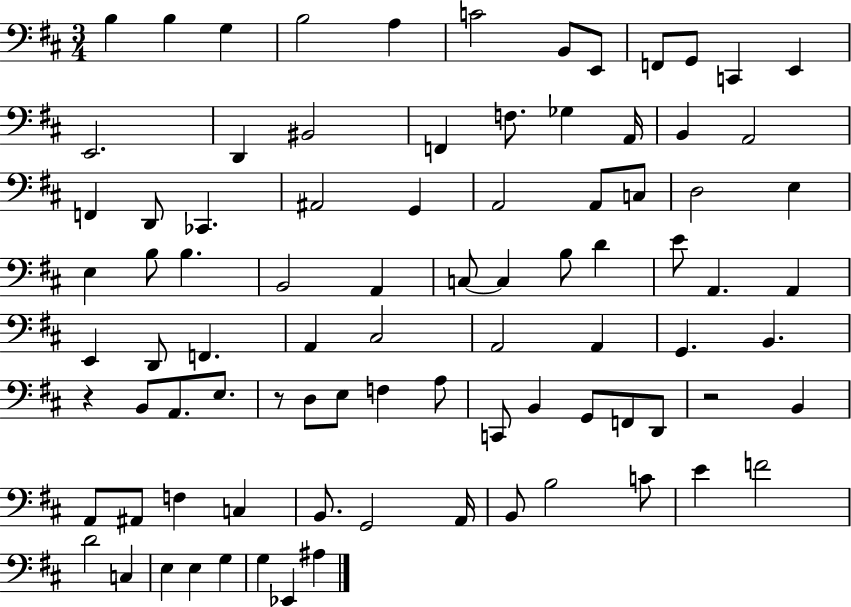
B3/q B3/q G3/q B3/h A3/q C4/h B2/e E2/e F2/e G2/e C2/q E2/q E2/h. D2/q B#2/h F2/q F3/e. Gb3/q A2/s B2/q A2/h F2/q D2/e Cb2/q. A#2/h G2/q A2/h A2/e C3/e D3/h E3/q E3/q B3/e B3/q. B2/h A2/q C3/e C3/q B3/e D4/q E4/e A2/q. A2/q E2/q D2/e F2/q. A2/q C#3/h A2/h A2/q G2/q. B2/q. R/q B2/e A2/e. E3/e. R/e D3/e E3/e F3/q A3/e C2/e B2/q G2/e F2/e D2/e R/h B2/q A2/e A#2/e F3/q C3/q B2/e. G2/h A2/s B2/e B3/h C4/e E4/q F4/h D4/h C3/q E3/q E3/q G3/q G3/q Eb2/q A#3/q